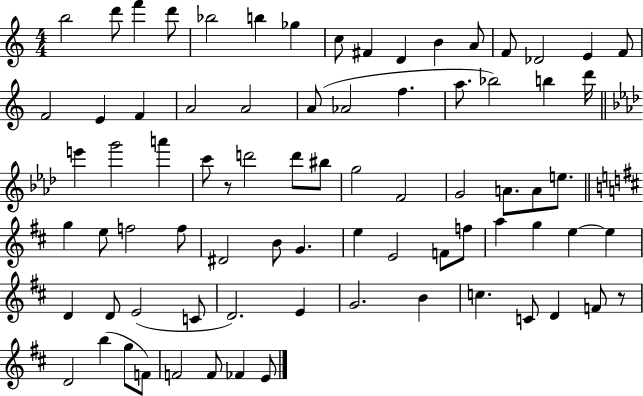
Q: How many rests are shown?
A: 2